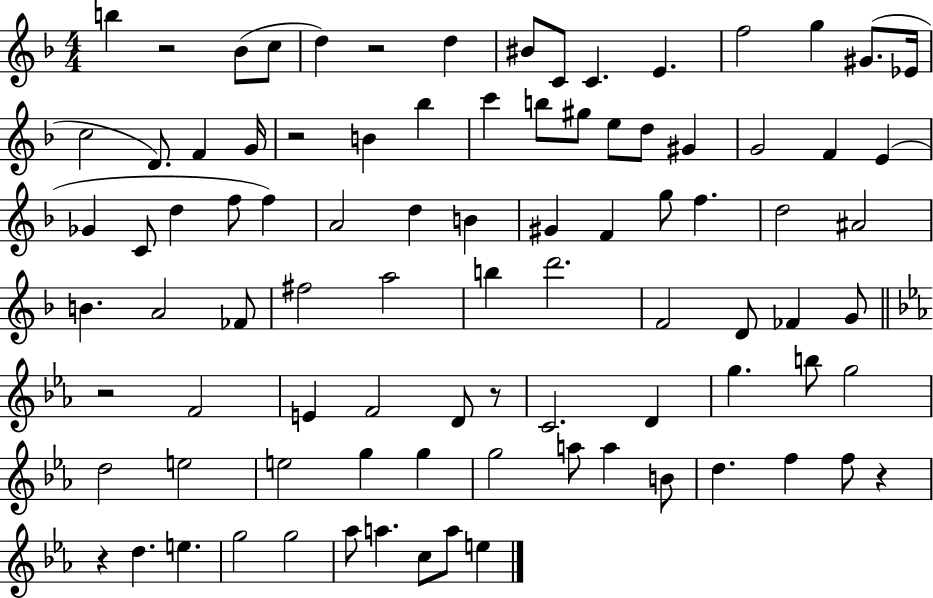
B5/q R/h Bb4/e C5/e D5/q R/h D5/q B#4/e C4/e C4/q. E4/q. F5/h G5/q G#4/e. Eb4/s C5/h D4/e. F4/q G4/s R/h B4/q Bb5/q C6/q B5/e G#5/e E5/e D5/e G#4/q G4/h F4/q E4/q Gb4/q C4/e D5/q F5/e F5/q A4/h D5/q B4/q G#4/q F4/q G5/e F5/q. D5/h A#4/h B4/q. A4/h Fb4/e F#5/h A5/h B5/q D6/h. F4/h D4/e Fb4/q G4/e R/h F4/h E4/q F4/h D4/e R/e C4/h. D4/q G5/q. B5/e G5/h D5/h E5/h E5/h G5/q G5/q G5/h A5/e A5/q B4/e D5/q. F5/q F5/e R/q R/q D5/q. E5/q. G5/h G5/h Ab5/e A5/q. C5/e A5/e E5/q